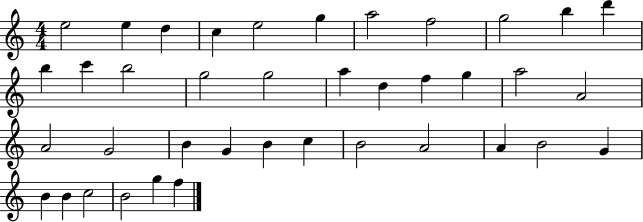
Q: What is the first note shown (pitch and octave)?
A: E5